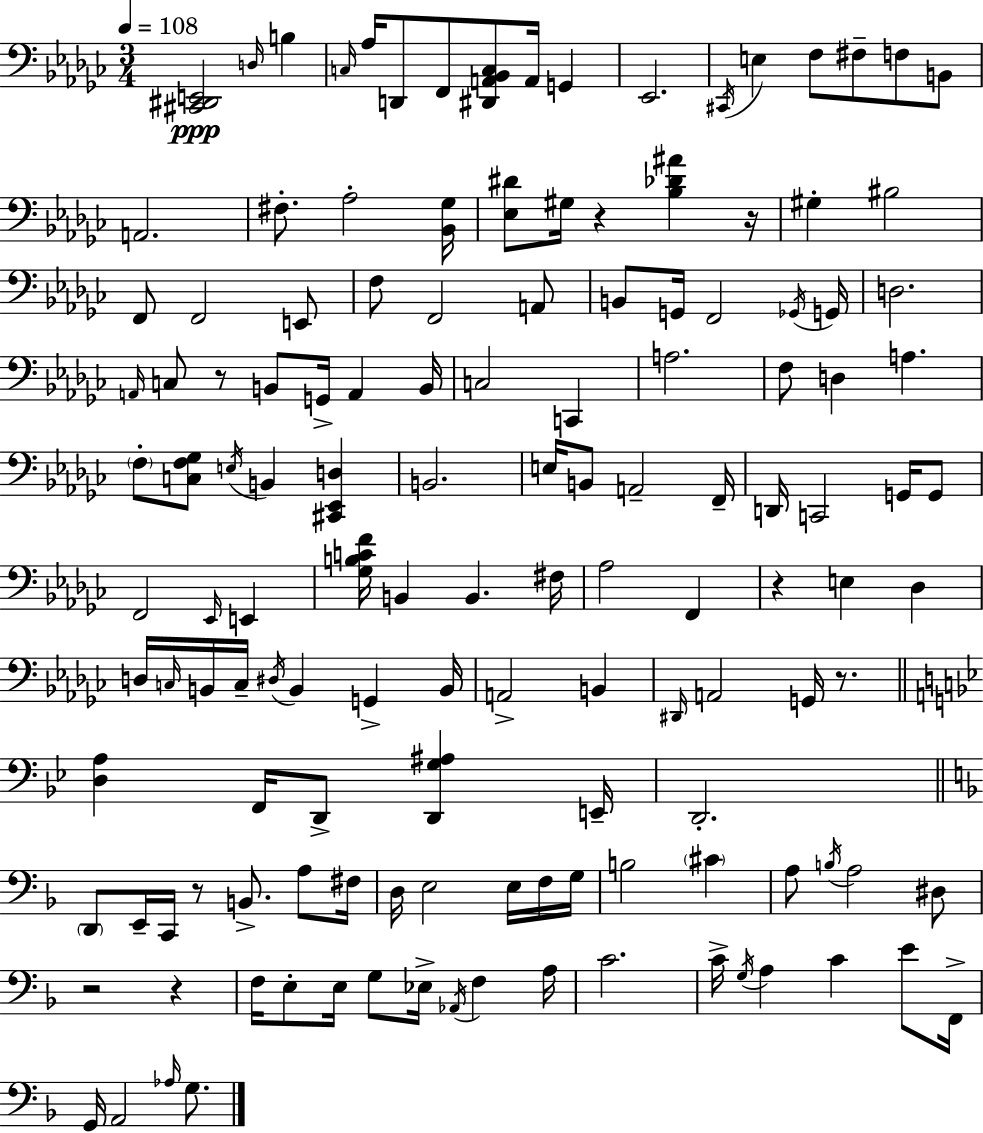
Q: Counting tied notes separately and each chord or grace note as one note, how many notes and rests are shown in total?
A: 138